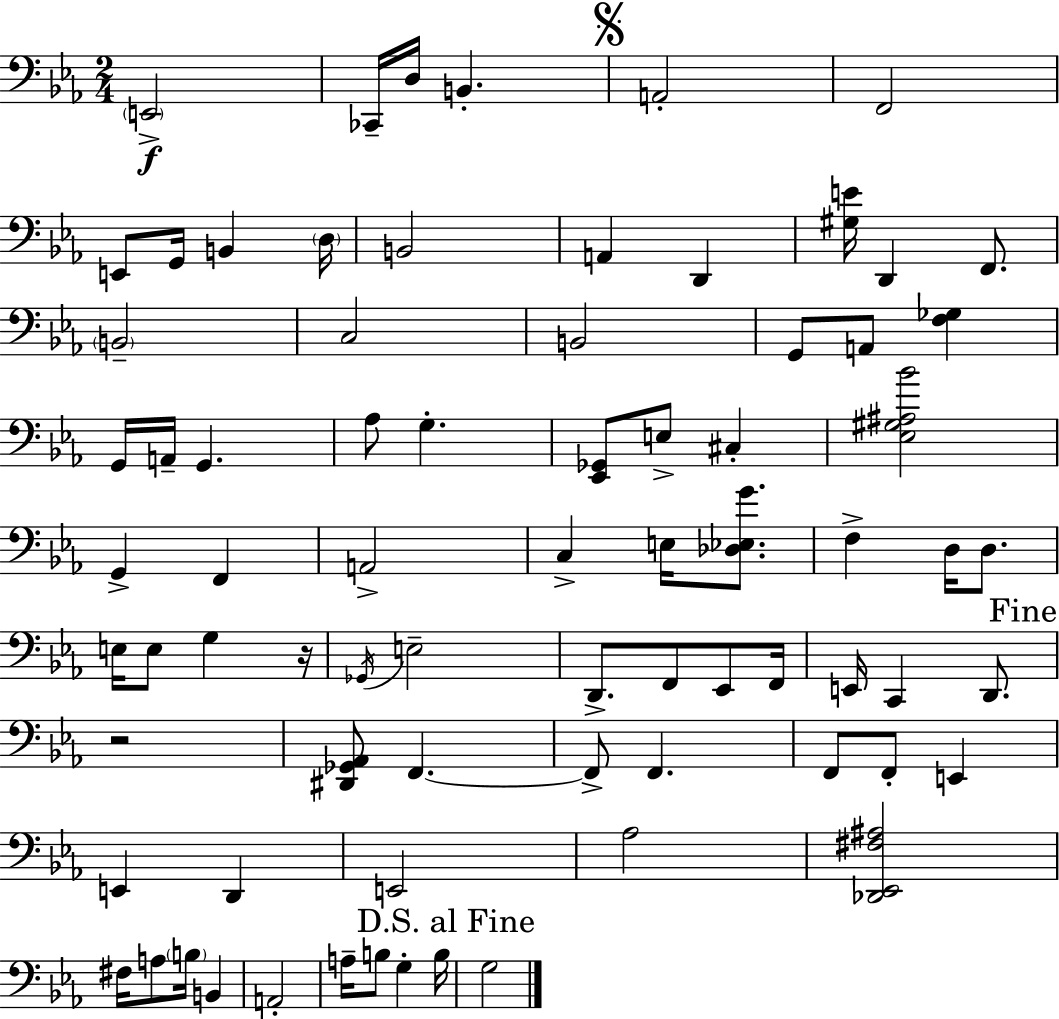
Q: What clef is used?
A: bass